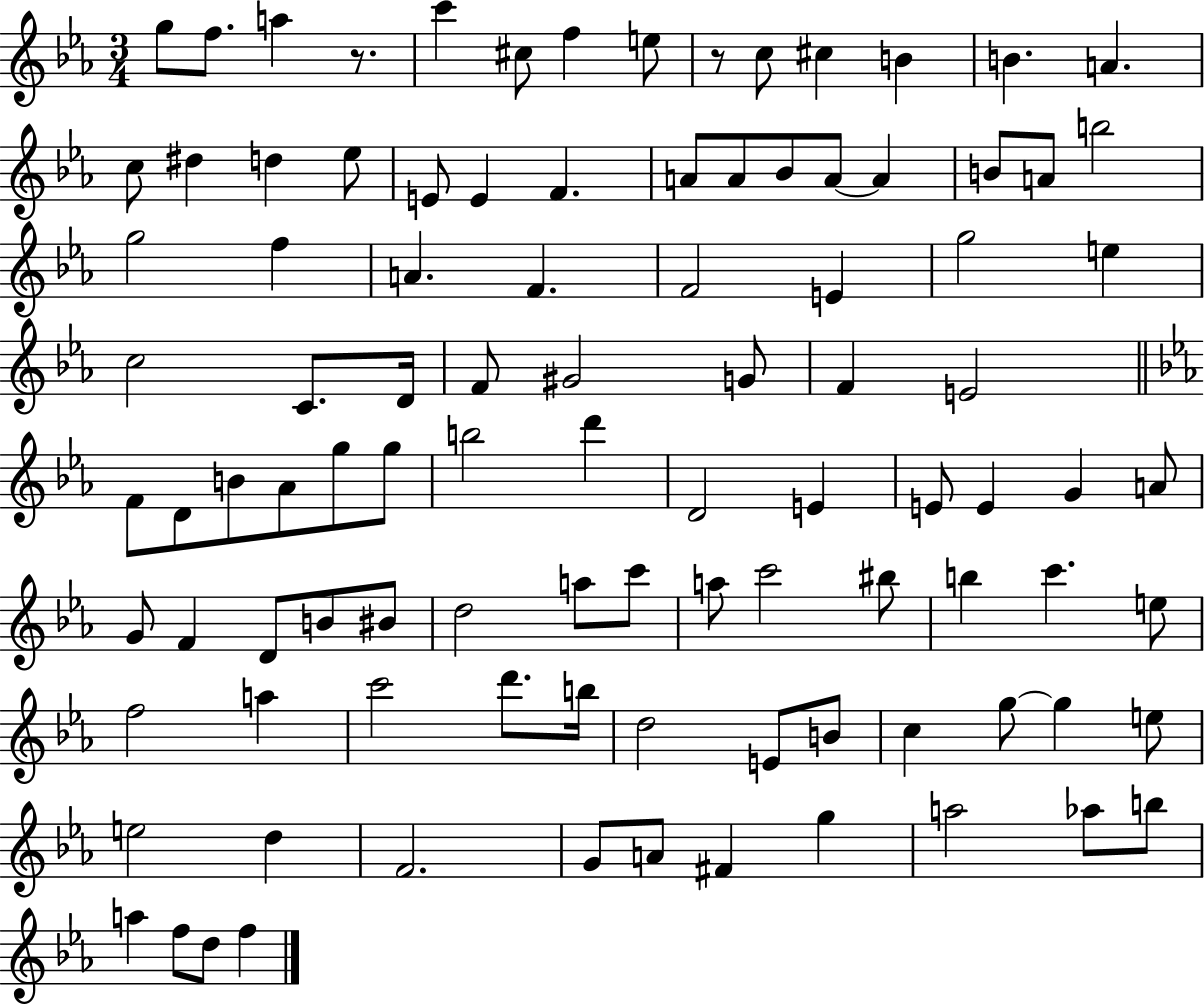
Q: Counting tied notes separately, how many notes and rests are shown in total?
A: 99